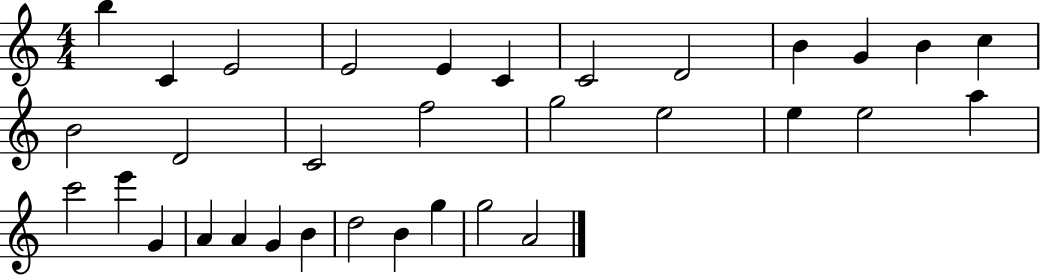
X:1
T:
M:4/4
L:1/8
K:C
b2 C2 E4 | E4 E2 C2 | C4 D4 | B2 G2 B2 c2 |
B4 D4 | C4 f4 | g4 e4 | e2 e4 a2 |
c'4 e'2 G2 | A2 A2 G2 B2 | d4 B2 g2 | g4 A4 |]